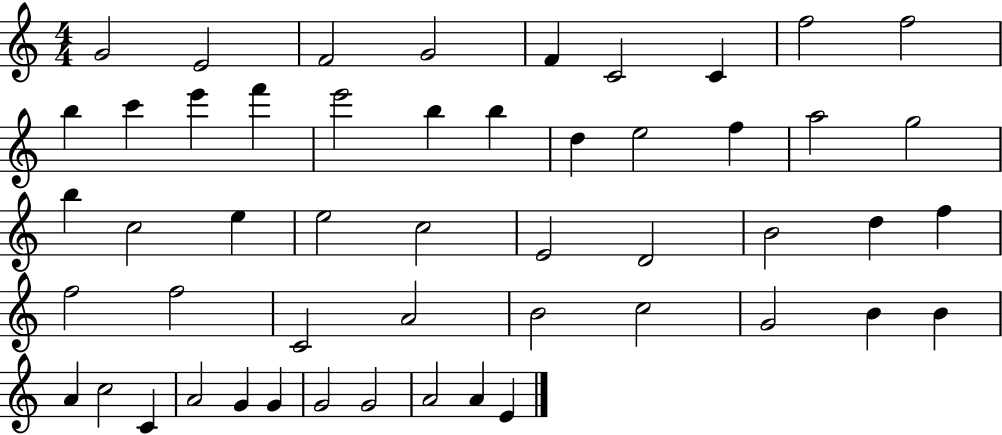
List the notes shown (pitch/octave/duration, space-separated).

G4/h E4/h F4/h G4/h F4/q C4/h C4/q F5/h F5/h B5/q C6/q E6/q F6/q E6/h B5/q B5/q D5/q E5/h F5/q A5/h G5/h B5/q C5/h E5/q E5/h C5/h E4/h D4/h B4/h D5/q F5/q F5/h F5/h C4/h A4/h B4/h C5/h G4/h B4/q B4/q A4/q C5/h C4/q A4/h G4/q G4/q G4/h G4/h A4/h A4/q E4/q